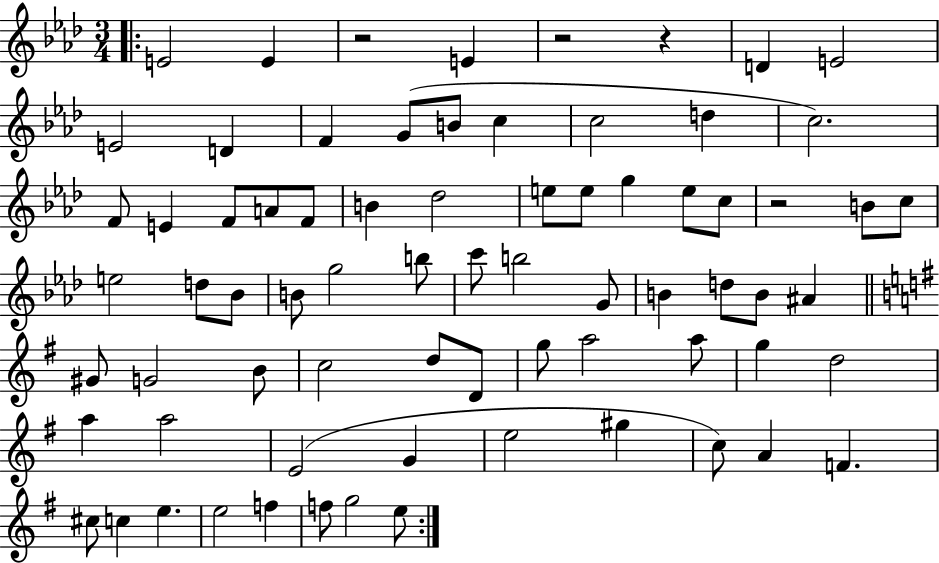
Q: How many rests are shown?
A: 4